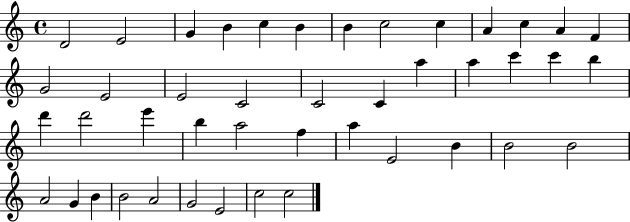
X:1
T:
M:C
L:1/8
K:C
D4 E4 | G2 B2 c2 B2 | B2 c4 c2 | A2 c2 A2 F2 |
G4 E4 | E4 C4 | C4 C2 a2 | a2 c'2 c'2 b2 |
d'2 d'4 e'2 | b2 a4 f2 | a2 E4 B2 | B4 B4 |
A4 G2 B2 | B4 A4 | G4 E4 | c4 c4 |]